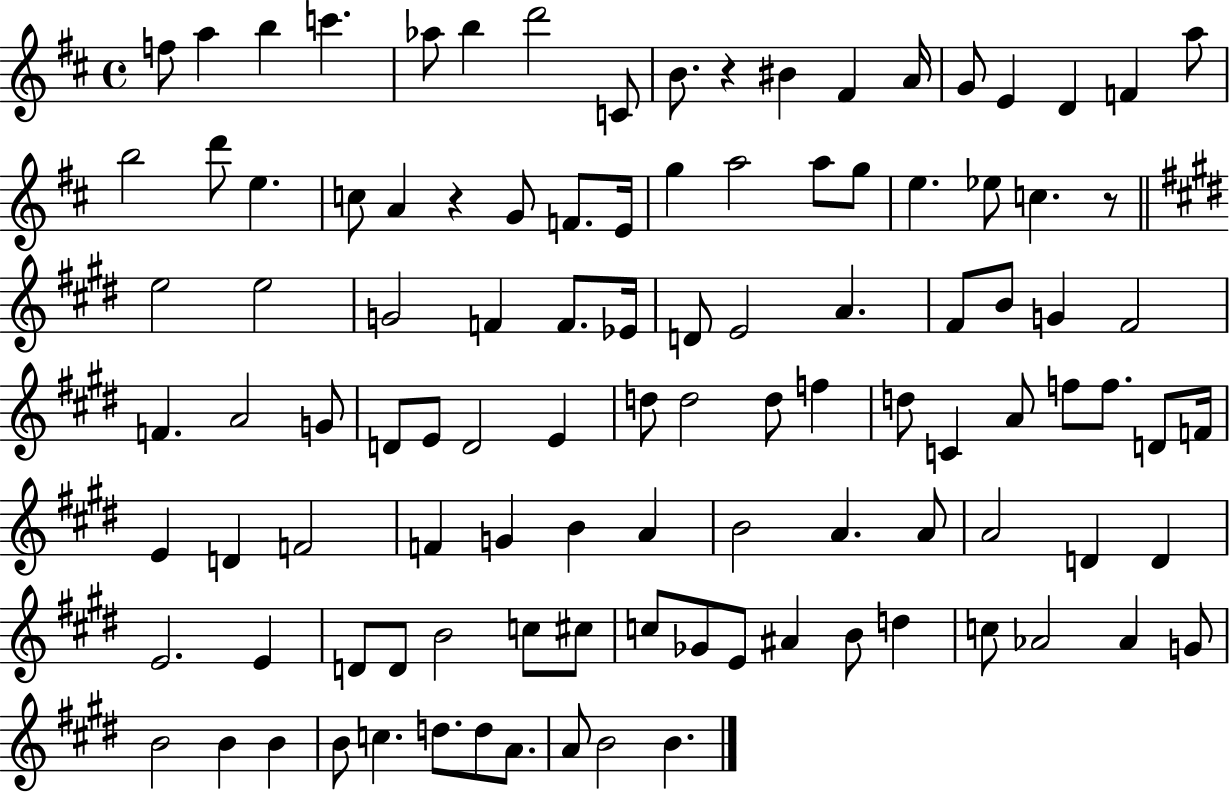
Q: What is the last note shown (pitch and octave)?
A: B4